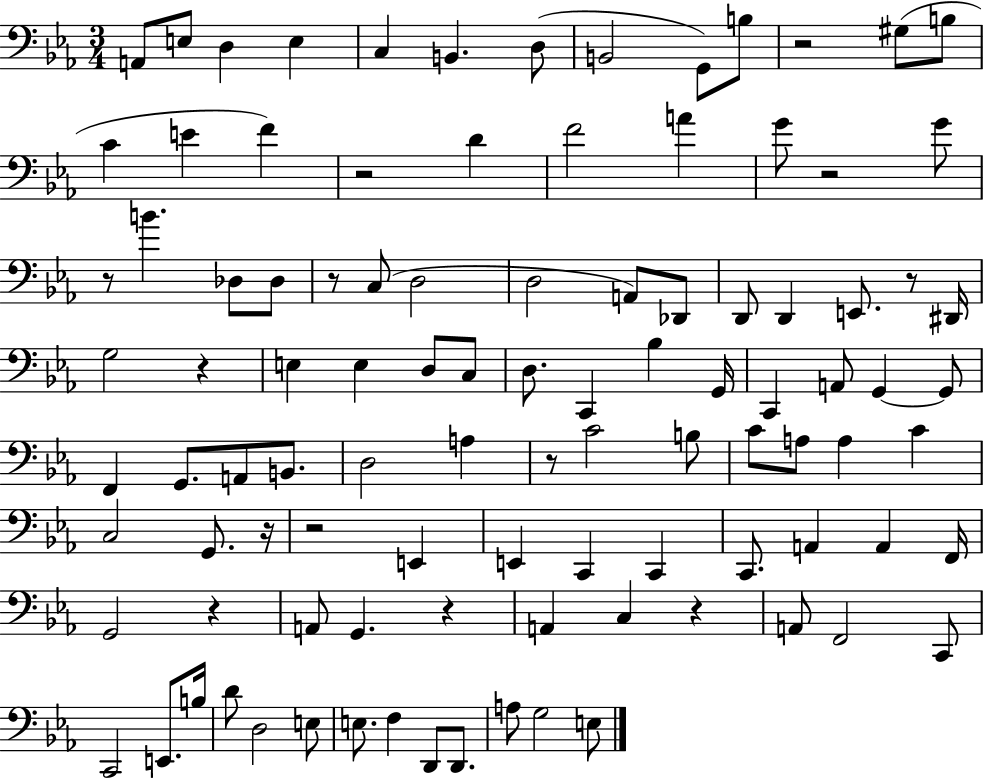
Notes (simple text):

A2/e E3/e D3/q E3/q C3/q B2/q. D3/e B2/h G2/e B3/e R/h G#3/e B3/e C4/q E4/q F4/q R/h D4/q F4/h A4/q G4/e R/h G4/e R/e B4/q. Db3/e Db3/e R/e C3/e D3/h D3/h A2/e Db2/e D2/e D2/q E2/e. R/e D#2/s G3/h R/q E3/q E3/q D3/e C3/e D3/e. C2/q Bb3/q G2/s C2/q A2/e G2/q G2/e F2/q G2/e. A2/e B2/e. D3/h A3/q R/e C4/h B3/e C4/e A3/e A3/q C4/q C3/h G2/e. R/s R/h E2/q E2/q C2/q C2/q C2/e. A2/q A2/q F2/s G2/h R/q A2/e G2/q. R/q A2/q C3/q R/q A2/e F2/h C2/e C2/h E2/e. B3/s D4/e D3/h E3/e E3/e. F3/q D2/e D2/e. A3/e G3/h E3/e